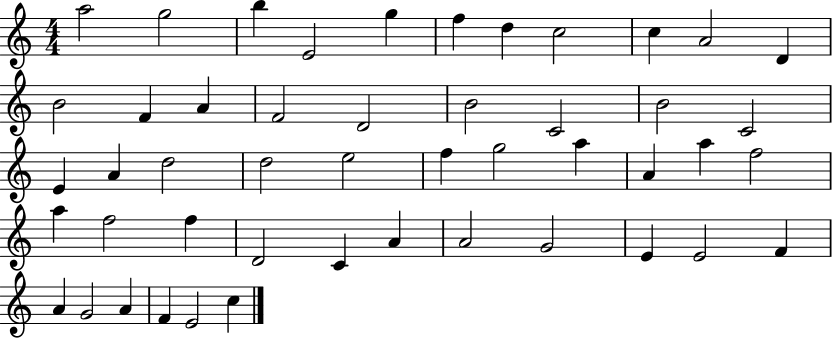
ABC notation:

X:1
T:
M:4/4
L:1/8
K:C
a4 g4 | b2 E4 g2 | f2 d2 c4 | c2 A4 D2 |
B4 F2 A2 | F4 D4 | B4 C4 | B4 C4 |
E2 A2 d4 | d4 e4 | f2 g4 a2 | A2 a2 f4 |
a2 f4 f2 | D4 C2 A2 | A4 G4 | E2 E4 F2 |
A2 G4 A2 | F2 E4 c2 |]